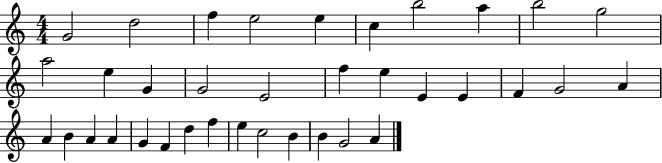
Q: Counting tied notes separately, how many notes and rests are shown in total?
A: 36